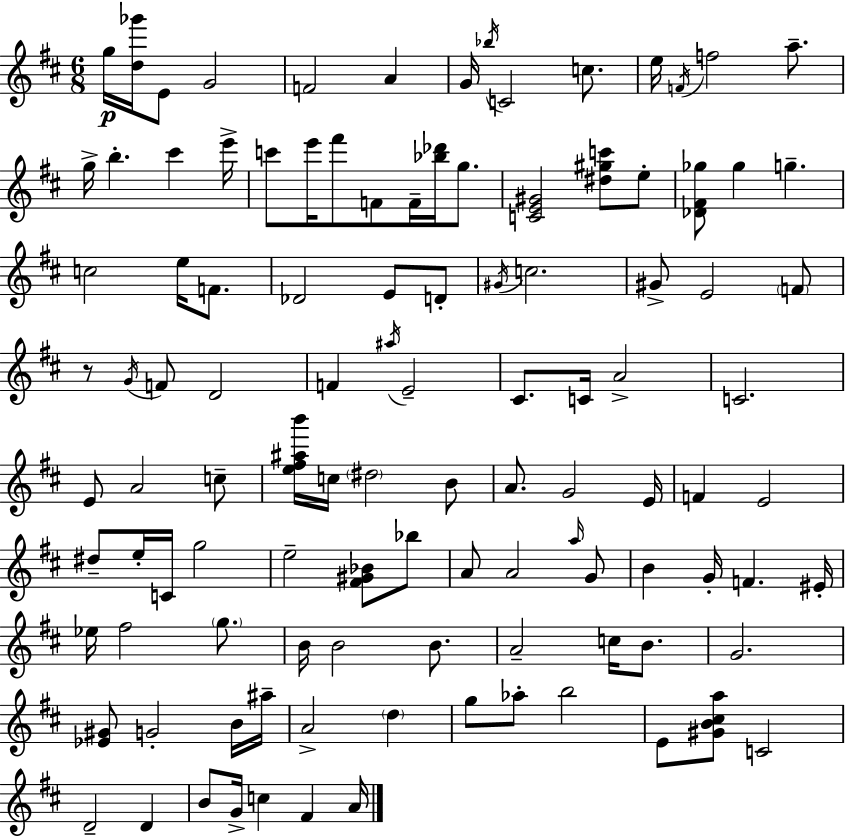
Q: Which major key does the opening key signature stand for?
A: D major